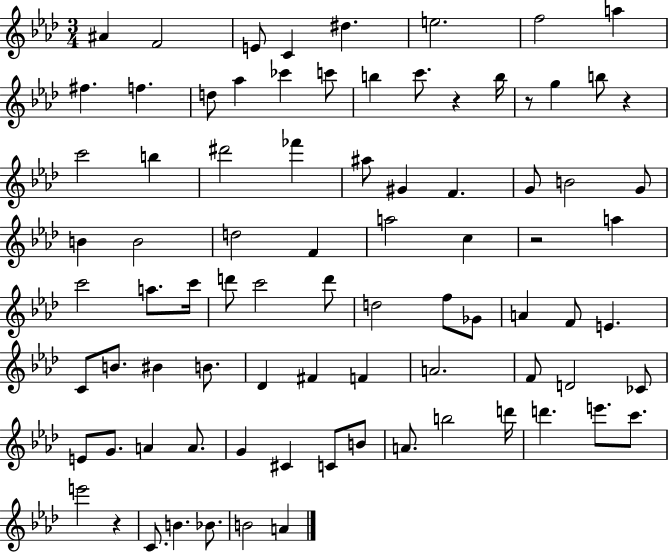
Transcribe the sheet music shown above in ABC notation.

X:1
T:
M:3/4
L:1/8
K:Ab
^A2 F4 | =E C2 ^d3 | =e6 | f4 =a2 |
^f3 =f3 | =d a2 _c'2 =c' | =b2 c'3/2 z2 =b/2 | z g2 =b z2 |
c'4 =b2 | ^d'4 _f'2 | ^a ^G2 F3 | G =B4 G |
=B2 =B4 | =d4 F2 | =a4 c2 | z4 =a2 |
c'4 =a3/2 c'/2 | =d' c'4 =d' | =d4 f _G | =A2 F =E3 |
C =B3/2 ^B2 =B3/2 | D2 ^F2 =F2 | =A6 | F =D4 _C |
=E G3/2 =A2 =A3/2 | G2 ^C2 =C =B | =A3/2 =b4 =d'/2 | =d'3 =e'3/2 c'3/2 |
=e'4 z2 | C3/2 =B3 _B3/2 | =B4 =A2 |]